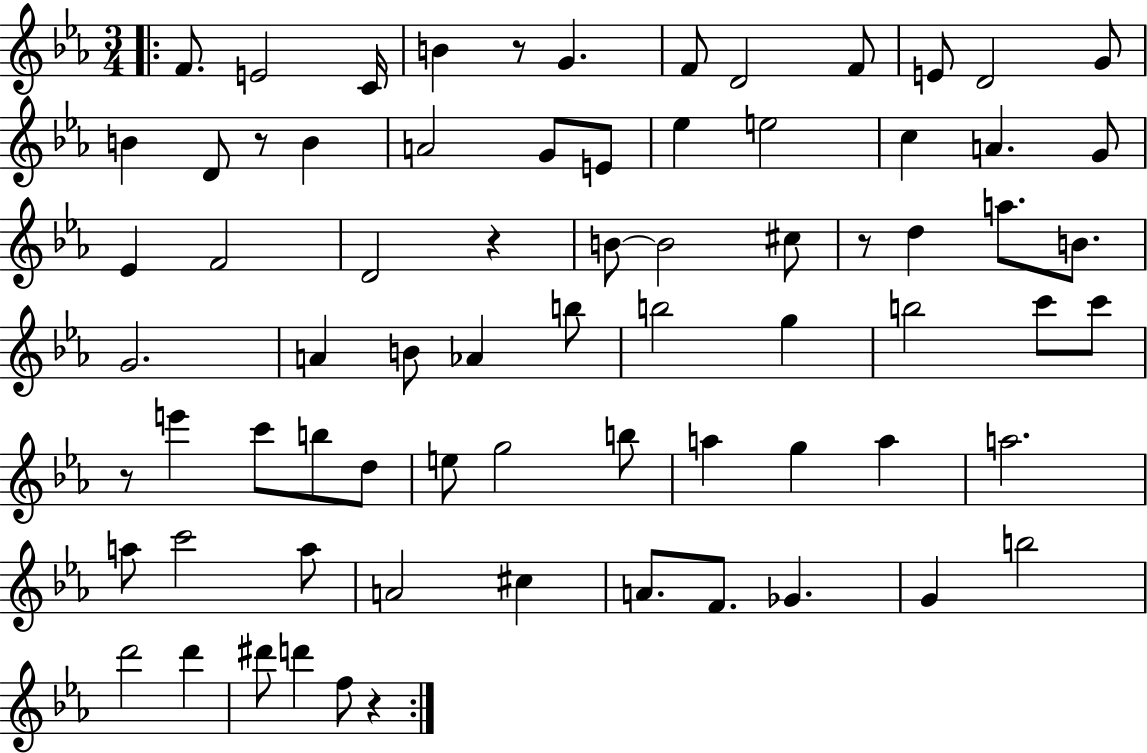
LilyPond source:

{
  \clef treble
  \numericTimeSignature
  \time 3/4
  \key ees \major
  \repeat volta 2 { \bar ".|:" f'8. e'2 c'16 | b'4 r8 g'4. | f'8 d'2 f'8 | e'8 d'2 g'8 | \break b'4 d'8 r8 b'4 | a'2 g'8 e'8 | ees''4 e''2 | c''4 a'4. g'8 | \break ees'4 f'2 | d'2 r4 | b'8~ b'2 cis''8 | r8 d''4 a''8. b'8. | \break g'2. | a'4 b'8 aes'4 b''8 | b''2 g''4 | b''2 c'''8 c'''8 | \break r8 e'''4 c'''8 b''8 d''8 | e''8 g''2 b''8 | a''4 g''4 a''4 | a''2. | \break a''8 c'''2 a''8 | a'2 cis''4 | a'8. f'8. ges'4. | g'4 b''2 | \break d'''2 d'''4 | dis'''8 d'''4 f''8 r4 | }
}